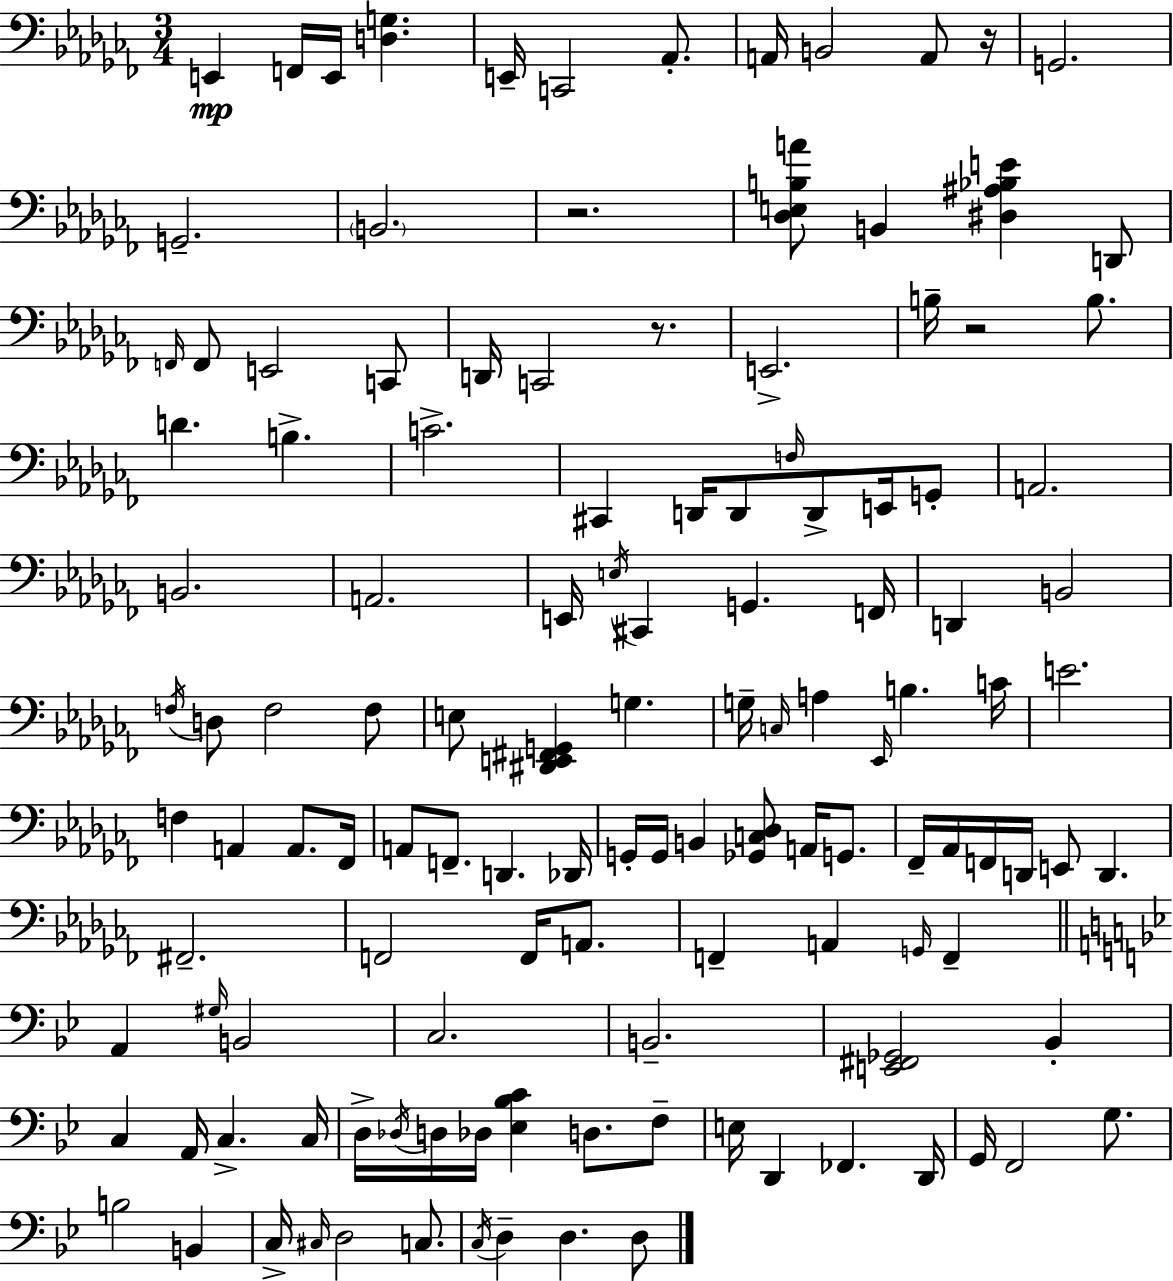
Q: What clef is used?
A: bass